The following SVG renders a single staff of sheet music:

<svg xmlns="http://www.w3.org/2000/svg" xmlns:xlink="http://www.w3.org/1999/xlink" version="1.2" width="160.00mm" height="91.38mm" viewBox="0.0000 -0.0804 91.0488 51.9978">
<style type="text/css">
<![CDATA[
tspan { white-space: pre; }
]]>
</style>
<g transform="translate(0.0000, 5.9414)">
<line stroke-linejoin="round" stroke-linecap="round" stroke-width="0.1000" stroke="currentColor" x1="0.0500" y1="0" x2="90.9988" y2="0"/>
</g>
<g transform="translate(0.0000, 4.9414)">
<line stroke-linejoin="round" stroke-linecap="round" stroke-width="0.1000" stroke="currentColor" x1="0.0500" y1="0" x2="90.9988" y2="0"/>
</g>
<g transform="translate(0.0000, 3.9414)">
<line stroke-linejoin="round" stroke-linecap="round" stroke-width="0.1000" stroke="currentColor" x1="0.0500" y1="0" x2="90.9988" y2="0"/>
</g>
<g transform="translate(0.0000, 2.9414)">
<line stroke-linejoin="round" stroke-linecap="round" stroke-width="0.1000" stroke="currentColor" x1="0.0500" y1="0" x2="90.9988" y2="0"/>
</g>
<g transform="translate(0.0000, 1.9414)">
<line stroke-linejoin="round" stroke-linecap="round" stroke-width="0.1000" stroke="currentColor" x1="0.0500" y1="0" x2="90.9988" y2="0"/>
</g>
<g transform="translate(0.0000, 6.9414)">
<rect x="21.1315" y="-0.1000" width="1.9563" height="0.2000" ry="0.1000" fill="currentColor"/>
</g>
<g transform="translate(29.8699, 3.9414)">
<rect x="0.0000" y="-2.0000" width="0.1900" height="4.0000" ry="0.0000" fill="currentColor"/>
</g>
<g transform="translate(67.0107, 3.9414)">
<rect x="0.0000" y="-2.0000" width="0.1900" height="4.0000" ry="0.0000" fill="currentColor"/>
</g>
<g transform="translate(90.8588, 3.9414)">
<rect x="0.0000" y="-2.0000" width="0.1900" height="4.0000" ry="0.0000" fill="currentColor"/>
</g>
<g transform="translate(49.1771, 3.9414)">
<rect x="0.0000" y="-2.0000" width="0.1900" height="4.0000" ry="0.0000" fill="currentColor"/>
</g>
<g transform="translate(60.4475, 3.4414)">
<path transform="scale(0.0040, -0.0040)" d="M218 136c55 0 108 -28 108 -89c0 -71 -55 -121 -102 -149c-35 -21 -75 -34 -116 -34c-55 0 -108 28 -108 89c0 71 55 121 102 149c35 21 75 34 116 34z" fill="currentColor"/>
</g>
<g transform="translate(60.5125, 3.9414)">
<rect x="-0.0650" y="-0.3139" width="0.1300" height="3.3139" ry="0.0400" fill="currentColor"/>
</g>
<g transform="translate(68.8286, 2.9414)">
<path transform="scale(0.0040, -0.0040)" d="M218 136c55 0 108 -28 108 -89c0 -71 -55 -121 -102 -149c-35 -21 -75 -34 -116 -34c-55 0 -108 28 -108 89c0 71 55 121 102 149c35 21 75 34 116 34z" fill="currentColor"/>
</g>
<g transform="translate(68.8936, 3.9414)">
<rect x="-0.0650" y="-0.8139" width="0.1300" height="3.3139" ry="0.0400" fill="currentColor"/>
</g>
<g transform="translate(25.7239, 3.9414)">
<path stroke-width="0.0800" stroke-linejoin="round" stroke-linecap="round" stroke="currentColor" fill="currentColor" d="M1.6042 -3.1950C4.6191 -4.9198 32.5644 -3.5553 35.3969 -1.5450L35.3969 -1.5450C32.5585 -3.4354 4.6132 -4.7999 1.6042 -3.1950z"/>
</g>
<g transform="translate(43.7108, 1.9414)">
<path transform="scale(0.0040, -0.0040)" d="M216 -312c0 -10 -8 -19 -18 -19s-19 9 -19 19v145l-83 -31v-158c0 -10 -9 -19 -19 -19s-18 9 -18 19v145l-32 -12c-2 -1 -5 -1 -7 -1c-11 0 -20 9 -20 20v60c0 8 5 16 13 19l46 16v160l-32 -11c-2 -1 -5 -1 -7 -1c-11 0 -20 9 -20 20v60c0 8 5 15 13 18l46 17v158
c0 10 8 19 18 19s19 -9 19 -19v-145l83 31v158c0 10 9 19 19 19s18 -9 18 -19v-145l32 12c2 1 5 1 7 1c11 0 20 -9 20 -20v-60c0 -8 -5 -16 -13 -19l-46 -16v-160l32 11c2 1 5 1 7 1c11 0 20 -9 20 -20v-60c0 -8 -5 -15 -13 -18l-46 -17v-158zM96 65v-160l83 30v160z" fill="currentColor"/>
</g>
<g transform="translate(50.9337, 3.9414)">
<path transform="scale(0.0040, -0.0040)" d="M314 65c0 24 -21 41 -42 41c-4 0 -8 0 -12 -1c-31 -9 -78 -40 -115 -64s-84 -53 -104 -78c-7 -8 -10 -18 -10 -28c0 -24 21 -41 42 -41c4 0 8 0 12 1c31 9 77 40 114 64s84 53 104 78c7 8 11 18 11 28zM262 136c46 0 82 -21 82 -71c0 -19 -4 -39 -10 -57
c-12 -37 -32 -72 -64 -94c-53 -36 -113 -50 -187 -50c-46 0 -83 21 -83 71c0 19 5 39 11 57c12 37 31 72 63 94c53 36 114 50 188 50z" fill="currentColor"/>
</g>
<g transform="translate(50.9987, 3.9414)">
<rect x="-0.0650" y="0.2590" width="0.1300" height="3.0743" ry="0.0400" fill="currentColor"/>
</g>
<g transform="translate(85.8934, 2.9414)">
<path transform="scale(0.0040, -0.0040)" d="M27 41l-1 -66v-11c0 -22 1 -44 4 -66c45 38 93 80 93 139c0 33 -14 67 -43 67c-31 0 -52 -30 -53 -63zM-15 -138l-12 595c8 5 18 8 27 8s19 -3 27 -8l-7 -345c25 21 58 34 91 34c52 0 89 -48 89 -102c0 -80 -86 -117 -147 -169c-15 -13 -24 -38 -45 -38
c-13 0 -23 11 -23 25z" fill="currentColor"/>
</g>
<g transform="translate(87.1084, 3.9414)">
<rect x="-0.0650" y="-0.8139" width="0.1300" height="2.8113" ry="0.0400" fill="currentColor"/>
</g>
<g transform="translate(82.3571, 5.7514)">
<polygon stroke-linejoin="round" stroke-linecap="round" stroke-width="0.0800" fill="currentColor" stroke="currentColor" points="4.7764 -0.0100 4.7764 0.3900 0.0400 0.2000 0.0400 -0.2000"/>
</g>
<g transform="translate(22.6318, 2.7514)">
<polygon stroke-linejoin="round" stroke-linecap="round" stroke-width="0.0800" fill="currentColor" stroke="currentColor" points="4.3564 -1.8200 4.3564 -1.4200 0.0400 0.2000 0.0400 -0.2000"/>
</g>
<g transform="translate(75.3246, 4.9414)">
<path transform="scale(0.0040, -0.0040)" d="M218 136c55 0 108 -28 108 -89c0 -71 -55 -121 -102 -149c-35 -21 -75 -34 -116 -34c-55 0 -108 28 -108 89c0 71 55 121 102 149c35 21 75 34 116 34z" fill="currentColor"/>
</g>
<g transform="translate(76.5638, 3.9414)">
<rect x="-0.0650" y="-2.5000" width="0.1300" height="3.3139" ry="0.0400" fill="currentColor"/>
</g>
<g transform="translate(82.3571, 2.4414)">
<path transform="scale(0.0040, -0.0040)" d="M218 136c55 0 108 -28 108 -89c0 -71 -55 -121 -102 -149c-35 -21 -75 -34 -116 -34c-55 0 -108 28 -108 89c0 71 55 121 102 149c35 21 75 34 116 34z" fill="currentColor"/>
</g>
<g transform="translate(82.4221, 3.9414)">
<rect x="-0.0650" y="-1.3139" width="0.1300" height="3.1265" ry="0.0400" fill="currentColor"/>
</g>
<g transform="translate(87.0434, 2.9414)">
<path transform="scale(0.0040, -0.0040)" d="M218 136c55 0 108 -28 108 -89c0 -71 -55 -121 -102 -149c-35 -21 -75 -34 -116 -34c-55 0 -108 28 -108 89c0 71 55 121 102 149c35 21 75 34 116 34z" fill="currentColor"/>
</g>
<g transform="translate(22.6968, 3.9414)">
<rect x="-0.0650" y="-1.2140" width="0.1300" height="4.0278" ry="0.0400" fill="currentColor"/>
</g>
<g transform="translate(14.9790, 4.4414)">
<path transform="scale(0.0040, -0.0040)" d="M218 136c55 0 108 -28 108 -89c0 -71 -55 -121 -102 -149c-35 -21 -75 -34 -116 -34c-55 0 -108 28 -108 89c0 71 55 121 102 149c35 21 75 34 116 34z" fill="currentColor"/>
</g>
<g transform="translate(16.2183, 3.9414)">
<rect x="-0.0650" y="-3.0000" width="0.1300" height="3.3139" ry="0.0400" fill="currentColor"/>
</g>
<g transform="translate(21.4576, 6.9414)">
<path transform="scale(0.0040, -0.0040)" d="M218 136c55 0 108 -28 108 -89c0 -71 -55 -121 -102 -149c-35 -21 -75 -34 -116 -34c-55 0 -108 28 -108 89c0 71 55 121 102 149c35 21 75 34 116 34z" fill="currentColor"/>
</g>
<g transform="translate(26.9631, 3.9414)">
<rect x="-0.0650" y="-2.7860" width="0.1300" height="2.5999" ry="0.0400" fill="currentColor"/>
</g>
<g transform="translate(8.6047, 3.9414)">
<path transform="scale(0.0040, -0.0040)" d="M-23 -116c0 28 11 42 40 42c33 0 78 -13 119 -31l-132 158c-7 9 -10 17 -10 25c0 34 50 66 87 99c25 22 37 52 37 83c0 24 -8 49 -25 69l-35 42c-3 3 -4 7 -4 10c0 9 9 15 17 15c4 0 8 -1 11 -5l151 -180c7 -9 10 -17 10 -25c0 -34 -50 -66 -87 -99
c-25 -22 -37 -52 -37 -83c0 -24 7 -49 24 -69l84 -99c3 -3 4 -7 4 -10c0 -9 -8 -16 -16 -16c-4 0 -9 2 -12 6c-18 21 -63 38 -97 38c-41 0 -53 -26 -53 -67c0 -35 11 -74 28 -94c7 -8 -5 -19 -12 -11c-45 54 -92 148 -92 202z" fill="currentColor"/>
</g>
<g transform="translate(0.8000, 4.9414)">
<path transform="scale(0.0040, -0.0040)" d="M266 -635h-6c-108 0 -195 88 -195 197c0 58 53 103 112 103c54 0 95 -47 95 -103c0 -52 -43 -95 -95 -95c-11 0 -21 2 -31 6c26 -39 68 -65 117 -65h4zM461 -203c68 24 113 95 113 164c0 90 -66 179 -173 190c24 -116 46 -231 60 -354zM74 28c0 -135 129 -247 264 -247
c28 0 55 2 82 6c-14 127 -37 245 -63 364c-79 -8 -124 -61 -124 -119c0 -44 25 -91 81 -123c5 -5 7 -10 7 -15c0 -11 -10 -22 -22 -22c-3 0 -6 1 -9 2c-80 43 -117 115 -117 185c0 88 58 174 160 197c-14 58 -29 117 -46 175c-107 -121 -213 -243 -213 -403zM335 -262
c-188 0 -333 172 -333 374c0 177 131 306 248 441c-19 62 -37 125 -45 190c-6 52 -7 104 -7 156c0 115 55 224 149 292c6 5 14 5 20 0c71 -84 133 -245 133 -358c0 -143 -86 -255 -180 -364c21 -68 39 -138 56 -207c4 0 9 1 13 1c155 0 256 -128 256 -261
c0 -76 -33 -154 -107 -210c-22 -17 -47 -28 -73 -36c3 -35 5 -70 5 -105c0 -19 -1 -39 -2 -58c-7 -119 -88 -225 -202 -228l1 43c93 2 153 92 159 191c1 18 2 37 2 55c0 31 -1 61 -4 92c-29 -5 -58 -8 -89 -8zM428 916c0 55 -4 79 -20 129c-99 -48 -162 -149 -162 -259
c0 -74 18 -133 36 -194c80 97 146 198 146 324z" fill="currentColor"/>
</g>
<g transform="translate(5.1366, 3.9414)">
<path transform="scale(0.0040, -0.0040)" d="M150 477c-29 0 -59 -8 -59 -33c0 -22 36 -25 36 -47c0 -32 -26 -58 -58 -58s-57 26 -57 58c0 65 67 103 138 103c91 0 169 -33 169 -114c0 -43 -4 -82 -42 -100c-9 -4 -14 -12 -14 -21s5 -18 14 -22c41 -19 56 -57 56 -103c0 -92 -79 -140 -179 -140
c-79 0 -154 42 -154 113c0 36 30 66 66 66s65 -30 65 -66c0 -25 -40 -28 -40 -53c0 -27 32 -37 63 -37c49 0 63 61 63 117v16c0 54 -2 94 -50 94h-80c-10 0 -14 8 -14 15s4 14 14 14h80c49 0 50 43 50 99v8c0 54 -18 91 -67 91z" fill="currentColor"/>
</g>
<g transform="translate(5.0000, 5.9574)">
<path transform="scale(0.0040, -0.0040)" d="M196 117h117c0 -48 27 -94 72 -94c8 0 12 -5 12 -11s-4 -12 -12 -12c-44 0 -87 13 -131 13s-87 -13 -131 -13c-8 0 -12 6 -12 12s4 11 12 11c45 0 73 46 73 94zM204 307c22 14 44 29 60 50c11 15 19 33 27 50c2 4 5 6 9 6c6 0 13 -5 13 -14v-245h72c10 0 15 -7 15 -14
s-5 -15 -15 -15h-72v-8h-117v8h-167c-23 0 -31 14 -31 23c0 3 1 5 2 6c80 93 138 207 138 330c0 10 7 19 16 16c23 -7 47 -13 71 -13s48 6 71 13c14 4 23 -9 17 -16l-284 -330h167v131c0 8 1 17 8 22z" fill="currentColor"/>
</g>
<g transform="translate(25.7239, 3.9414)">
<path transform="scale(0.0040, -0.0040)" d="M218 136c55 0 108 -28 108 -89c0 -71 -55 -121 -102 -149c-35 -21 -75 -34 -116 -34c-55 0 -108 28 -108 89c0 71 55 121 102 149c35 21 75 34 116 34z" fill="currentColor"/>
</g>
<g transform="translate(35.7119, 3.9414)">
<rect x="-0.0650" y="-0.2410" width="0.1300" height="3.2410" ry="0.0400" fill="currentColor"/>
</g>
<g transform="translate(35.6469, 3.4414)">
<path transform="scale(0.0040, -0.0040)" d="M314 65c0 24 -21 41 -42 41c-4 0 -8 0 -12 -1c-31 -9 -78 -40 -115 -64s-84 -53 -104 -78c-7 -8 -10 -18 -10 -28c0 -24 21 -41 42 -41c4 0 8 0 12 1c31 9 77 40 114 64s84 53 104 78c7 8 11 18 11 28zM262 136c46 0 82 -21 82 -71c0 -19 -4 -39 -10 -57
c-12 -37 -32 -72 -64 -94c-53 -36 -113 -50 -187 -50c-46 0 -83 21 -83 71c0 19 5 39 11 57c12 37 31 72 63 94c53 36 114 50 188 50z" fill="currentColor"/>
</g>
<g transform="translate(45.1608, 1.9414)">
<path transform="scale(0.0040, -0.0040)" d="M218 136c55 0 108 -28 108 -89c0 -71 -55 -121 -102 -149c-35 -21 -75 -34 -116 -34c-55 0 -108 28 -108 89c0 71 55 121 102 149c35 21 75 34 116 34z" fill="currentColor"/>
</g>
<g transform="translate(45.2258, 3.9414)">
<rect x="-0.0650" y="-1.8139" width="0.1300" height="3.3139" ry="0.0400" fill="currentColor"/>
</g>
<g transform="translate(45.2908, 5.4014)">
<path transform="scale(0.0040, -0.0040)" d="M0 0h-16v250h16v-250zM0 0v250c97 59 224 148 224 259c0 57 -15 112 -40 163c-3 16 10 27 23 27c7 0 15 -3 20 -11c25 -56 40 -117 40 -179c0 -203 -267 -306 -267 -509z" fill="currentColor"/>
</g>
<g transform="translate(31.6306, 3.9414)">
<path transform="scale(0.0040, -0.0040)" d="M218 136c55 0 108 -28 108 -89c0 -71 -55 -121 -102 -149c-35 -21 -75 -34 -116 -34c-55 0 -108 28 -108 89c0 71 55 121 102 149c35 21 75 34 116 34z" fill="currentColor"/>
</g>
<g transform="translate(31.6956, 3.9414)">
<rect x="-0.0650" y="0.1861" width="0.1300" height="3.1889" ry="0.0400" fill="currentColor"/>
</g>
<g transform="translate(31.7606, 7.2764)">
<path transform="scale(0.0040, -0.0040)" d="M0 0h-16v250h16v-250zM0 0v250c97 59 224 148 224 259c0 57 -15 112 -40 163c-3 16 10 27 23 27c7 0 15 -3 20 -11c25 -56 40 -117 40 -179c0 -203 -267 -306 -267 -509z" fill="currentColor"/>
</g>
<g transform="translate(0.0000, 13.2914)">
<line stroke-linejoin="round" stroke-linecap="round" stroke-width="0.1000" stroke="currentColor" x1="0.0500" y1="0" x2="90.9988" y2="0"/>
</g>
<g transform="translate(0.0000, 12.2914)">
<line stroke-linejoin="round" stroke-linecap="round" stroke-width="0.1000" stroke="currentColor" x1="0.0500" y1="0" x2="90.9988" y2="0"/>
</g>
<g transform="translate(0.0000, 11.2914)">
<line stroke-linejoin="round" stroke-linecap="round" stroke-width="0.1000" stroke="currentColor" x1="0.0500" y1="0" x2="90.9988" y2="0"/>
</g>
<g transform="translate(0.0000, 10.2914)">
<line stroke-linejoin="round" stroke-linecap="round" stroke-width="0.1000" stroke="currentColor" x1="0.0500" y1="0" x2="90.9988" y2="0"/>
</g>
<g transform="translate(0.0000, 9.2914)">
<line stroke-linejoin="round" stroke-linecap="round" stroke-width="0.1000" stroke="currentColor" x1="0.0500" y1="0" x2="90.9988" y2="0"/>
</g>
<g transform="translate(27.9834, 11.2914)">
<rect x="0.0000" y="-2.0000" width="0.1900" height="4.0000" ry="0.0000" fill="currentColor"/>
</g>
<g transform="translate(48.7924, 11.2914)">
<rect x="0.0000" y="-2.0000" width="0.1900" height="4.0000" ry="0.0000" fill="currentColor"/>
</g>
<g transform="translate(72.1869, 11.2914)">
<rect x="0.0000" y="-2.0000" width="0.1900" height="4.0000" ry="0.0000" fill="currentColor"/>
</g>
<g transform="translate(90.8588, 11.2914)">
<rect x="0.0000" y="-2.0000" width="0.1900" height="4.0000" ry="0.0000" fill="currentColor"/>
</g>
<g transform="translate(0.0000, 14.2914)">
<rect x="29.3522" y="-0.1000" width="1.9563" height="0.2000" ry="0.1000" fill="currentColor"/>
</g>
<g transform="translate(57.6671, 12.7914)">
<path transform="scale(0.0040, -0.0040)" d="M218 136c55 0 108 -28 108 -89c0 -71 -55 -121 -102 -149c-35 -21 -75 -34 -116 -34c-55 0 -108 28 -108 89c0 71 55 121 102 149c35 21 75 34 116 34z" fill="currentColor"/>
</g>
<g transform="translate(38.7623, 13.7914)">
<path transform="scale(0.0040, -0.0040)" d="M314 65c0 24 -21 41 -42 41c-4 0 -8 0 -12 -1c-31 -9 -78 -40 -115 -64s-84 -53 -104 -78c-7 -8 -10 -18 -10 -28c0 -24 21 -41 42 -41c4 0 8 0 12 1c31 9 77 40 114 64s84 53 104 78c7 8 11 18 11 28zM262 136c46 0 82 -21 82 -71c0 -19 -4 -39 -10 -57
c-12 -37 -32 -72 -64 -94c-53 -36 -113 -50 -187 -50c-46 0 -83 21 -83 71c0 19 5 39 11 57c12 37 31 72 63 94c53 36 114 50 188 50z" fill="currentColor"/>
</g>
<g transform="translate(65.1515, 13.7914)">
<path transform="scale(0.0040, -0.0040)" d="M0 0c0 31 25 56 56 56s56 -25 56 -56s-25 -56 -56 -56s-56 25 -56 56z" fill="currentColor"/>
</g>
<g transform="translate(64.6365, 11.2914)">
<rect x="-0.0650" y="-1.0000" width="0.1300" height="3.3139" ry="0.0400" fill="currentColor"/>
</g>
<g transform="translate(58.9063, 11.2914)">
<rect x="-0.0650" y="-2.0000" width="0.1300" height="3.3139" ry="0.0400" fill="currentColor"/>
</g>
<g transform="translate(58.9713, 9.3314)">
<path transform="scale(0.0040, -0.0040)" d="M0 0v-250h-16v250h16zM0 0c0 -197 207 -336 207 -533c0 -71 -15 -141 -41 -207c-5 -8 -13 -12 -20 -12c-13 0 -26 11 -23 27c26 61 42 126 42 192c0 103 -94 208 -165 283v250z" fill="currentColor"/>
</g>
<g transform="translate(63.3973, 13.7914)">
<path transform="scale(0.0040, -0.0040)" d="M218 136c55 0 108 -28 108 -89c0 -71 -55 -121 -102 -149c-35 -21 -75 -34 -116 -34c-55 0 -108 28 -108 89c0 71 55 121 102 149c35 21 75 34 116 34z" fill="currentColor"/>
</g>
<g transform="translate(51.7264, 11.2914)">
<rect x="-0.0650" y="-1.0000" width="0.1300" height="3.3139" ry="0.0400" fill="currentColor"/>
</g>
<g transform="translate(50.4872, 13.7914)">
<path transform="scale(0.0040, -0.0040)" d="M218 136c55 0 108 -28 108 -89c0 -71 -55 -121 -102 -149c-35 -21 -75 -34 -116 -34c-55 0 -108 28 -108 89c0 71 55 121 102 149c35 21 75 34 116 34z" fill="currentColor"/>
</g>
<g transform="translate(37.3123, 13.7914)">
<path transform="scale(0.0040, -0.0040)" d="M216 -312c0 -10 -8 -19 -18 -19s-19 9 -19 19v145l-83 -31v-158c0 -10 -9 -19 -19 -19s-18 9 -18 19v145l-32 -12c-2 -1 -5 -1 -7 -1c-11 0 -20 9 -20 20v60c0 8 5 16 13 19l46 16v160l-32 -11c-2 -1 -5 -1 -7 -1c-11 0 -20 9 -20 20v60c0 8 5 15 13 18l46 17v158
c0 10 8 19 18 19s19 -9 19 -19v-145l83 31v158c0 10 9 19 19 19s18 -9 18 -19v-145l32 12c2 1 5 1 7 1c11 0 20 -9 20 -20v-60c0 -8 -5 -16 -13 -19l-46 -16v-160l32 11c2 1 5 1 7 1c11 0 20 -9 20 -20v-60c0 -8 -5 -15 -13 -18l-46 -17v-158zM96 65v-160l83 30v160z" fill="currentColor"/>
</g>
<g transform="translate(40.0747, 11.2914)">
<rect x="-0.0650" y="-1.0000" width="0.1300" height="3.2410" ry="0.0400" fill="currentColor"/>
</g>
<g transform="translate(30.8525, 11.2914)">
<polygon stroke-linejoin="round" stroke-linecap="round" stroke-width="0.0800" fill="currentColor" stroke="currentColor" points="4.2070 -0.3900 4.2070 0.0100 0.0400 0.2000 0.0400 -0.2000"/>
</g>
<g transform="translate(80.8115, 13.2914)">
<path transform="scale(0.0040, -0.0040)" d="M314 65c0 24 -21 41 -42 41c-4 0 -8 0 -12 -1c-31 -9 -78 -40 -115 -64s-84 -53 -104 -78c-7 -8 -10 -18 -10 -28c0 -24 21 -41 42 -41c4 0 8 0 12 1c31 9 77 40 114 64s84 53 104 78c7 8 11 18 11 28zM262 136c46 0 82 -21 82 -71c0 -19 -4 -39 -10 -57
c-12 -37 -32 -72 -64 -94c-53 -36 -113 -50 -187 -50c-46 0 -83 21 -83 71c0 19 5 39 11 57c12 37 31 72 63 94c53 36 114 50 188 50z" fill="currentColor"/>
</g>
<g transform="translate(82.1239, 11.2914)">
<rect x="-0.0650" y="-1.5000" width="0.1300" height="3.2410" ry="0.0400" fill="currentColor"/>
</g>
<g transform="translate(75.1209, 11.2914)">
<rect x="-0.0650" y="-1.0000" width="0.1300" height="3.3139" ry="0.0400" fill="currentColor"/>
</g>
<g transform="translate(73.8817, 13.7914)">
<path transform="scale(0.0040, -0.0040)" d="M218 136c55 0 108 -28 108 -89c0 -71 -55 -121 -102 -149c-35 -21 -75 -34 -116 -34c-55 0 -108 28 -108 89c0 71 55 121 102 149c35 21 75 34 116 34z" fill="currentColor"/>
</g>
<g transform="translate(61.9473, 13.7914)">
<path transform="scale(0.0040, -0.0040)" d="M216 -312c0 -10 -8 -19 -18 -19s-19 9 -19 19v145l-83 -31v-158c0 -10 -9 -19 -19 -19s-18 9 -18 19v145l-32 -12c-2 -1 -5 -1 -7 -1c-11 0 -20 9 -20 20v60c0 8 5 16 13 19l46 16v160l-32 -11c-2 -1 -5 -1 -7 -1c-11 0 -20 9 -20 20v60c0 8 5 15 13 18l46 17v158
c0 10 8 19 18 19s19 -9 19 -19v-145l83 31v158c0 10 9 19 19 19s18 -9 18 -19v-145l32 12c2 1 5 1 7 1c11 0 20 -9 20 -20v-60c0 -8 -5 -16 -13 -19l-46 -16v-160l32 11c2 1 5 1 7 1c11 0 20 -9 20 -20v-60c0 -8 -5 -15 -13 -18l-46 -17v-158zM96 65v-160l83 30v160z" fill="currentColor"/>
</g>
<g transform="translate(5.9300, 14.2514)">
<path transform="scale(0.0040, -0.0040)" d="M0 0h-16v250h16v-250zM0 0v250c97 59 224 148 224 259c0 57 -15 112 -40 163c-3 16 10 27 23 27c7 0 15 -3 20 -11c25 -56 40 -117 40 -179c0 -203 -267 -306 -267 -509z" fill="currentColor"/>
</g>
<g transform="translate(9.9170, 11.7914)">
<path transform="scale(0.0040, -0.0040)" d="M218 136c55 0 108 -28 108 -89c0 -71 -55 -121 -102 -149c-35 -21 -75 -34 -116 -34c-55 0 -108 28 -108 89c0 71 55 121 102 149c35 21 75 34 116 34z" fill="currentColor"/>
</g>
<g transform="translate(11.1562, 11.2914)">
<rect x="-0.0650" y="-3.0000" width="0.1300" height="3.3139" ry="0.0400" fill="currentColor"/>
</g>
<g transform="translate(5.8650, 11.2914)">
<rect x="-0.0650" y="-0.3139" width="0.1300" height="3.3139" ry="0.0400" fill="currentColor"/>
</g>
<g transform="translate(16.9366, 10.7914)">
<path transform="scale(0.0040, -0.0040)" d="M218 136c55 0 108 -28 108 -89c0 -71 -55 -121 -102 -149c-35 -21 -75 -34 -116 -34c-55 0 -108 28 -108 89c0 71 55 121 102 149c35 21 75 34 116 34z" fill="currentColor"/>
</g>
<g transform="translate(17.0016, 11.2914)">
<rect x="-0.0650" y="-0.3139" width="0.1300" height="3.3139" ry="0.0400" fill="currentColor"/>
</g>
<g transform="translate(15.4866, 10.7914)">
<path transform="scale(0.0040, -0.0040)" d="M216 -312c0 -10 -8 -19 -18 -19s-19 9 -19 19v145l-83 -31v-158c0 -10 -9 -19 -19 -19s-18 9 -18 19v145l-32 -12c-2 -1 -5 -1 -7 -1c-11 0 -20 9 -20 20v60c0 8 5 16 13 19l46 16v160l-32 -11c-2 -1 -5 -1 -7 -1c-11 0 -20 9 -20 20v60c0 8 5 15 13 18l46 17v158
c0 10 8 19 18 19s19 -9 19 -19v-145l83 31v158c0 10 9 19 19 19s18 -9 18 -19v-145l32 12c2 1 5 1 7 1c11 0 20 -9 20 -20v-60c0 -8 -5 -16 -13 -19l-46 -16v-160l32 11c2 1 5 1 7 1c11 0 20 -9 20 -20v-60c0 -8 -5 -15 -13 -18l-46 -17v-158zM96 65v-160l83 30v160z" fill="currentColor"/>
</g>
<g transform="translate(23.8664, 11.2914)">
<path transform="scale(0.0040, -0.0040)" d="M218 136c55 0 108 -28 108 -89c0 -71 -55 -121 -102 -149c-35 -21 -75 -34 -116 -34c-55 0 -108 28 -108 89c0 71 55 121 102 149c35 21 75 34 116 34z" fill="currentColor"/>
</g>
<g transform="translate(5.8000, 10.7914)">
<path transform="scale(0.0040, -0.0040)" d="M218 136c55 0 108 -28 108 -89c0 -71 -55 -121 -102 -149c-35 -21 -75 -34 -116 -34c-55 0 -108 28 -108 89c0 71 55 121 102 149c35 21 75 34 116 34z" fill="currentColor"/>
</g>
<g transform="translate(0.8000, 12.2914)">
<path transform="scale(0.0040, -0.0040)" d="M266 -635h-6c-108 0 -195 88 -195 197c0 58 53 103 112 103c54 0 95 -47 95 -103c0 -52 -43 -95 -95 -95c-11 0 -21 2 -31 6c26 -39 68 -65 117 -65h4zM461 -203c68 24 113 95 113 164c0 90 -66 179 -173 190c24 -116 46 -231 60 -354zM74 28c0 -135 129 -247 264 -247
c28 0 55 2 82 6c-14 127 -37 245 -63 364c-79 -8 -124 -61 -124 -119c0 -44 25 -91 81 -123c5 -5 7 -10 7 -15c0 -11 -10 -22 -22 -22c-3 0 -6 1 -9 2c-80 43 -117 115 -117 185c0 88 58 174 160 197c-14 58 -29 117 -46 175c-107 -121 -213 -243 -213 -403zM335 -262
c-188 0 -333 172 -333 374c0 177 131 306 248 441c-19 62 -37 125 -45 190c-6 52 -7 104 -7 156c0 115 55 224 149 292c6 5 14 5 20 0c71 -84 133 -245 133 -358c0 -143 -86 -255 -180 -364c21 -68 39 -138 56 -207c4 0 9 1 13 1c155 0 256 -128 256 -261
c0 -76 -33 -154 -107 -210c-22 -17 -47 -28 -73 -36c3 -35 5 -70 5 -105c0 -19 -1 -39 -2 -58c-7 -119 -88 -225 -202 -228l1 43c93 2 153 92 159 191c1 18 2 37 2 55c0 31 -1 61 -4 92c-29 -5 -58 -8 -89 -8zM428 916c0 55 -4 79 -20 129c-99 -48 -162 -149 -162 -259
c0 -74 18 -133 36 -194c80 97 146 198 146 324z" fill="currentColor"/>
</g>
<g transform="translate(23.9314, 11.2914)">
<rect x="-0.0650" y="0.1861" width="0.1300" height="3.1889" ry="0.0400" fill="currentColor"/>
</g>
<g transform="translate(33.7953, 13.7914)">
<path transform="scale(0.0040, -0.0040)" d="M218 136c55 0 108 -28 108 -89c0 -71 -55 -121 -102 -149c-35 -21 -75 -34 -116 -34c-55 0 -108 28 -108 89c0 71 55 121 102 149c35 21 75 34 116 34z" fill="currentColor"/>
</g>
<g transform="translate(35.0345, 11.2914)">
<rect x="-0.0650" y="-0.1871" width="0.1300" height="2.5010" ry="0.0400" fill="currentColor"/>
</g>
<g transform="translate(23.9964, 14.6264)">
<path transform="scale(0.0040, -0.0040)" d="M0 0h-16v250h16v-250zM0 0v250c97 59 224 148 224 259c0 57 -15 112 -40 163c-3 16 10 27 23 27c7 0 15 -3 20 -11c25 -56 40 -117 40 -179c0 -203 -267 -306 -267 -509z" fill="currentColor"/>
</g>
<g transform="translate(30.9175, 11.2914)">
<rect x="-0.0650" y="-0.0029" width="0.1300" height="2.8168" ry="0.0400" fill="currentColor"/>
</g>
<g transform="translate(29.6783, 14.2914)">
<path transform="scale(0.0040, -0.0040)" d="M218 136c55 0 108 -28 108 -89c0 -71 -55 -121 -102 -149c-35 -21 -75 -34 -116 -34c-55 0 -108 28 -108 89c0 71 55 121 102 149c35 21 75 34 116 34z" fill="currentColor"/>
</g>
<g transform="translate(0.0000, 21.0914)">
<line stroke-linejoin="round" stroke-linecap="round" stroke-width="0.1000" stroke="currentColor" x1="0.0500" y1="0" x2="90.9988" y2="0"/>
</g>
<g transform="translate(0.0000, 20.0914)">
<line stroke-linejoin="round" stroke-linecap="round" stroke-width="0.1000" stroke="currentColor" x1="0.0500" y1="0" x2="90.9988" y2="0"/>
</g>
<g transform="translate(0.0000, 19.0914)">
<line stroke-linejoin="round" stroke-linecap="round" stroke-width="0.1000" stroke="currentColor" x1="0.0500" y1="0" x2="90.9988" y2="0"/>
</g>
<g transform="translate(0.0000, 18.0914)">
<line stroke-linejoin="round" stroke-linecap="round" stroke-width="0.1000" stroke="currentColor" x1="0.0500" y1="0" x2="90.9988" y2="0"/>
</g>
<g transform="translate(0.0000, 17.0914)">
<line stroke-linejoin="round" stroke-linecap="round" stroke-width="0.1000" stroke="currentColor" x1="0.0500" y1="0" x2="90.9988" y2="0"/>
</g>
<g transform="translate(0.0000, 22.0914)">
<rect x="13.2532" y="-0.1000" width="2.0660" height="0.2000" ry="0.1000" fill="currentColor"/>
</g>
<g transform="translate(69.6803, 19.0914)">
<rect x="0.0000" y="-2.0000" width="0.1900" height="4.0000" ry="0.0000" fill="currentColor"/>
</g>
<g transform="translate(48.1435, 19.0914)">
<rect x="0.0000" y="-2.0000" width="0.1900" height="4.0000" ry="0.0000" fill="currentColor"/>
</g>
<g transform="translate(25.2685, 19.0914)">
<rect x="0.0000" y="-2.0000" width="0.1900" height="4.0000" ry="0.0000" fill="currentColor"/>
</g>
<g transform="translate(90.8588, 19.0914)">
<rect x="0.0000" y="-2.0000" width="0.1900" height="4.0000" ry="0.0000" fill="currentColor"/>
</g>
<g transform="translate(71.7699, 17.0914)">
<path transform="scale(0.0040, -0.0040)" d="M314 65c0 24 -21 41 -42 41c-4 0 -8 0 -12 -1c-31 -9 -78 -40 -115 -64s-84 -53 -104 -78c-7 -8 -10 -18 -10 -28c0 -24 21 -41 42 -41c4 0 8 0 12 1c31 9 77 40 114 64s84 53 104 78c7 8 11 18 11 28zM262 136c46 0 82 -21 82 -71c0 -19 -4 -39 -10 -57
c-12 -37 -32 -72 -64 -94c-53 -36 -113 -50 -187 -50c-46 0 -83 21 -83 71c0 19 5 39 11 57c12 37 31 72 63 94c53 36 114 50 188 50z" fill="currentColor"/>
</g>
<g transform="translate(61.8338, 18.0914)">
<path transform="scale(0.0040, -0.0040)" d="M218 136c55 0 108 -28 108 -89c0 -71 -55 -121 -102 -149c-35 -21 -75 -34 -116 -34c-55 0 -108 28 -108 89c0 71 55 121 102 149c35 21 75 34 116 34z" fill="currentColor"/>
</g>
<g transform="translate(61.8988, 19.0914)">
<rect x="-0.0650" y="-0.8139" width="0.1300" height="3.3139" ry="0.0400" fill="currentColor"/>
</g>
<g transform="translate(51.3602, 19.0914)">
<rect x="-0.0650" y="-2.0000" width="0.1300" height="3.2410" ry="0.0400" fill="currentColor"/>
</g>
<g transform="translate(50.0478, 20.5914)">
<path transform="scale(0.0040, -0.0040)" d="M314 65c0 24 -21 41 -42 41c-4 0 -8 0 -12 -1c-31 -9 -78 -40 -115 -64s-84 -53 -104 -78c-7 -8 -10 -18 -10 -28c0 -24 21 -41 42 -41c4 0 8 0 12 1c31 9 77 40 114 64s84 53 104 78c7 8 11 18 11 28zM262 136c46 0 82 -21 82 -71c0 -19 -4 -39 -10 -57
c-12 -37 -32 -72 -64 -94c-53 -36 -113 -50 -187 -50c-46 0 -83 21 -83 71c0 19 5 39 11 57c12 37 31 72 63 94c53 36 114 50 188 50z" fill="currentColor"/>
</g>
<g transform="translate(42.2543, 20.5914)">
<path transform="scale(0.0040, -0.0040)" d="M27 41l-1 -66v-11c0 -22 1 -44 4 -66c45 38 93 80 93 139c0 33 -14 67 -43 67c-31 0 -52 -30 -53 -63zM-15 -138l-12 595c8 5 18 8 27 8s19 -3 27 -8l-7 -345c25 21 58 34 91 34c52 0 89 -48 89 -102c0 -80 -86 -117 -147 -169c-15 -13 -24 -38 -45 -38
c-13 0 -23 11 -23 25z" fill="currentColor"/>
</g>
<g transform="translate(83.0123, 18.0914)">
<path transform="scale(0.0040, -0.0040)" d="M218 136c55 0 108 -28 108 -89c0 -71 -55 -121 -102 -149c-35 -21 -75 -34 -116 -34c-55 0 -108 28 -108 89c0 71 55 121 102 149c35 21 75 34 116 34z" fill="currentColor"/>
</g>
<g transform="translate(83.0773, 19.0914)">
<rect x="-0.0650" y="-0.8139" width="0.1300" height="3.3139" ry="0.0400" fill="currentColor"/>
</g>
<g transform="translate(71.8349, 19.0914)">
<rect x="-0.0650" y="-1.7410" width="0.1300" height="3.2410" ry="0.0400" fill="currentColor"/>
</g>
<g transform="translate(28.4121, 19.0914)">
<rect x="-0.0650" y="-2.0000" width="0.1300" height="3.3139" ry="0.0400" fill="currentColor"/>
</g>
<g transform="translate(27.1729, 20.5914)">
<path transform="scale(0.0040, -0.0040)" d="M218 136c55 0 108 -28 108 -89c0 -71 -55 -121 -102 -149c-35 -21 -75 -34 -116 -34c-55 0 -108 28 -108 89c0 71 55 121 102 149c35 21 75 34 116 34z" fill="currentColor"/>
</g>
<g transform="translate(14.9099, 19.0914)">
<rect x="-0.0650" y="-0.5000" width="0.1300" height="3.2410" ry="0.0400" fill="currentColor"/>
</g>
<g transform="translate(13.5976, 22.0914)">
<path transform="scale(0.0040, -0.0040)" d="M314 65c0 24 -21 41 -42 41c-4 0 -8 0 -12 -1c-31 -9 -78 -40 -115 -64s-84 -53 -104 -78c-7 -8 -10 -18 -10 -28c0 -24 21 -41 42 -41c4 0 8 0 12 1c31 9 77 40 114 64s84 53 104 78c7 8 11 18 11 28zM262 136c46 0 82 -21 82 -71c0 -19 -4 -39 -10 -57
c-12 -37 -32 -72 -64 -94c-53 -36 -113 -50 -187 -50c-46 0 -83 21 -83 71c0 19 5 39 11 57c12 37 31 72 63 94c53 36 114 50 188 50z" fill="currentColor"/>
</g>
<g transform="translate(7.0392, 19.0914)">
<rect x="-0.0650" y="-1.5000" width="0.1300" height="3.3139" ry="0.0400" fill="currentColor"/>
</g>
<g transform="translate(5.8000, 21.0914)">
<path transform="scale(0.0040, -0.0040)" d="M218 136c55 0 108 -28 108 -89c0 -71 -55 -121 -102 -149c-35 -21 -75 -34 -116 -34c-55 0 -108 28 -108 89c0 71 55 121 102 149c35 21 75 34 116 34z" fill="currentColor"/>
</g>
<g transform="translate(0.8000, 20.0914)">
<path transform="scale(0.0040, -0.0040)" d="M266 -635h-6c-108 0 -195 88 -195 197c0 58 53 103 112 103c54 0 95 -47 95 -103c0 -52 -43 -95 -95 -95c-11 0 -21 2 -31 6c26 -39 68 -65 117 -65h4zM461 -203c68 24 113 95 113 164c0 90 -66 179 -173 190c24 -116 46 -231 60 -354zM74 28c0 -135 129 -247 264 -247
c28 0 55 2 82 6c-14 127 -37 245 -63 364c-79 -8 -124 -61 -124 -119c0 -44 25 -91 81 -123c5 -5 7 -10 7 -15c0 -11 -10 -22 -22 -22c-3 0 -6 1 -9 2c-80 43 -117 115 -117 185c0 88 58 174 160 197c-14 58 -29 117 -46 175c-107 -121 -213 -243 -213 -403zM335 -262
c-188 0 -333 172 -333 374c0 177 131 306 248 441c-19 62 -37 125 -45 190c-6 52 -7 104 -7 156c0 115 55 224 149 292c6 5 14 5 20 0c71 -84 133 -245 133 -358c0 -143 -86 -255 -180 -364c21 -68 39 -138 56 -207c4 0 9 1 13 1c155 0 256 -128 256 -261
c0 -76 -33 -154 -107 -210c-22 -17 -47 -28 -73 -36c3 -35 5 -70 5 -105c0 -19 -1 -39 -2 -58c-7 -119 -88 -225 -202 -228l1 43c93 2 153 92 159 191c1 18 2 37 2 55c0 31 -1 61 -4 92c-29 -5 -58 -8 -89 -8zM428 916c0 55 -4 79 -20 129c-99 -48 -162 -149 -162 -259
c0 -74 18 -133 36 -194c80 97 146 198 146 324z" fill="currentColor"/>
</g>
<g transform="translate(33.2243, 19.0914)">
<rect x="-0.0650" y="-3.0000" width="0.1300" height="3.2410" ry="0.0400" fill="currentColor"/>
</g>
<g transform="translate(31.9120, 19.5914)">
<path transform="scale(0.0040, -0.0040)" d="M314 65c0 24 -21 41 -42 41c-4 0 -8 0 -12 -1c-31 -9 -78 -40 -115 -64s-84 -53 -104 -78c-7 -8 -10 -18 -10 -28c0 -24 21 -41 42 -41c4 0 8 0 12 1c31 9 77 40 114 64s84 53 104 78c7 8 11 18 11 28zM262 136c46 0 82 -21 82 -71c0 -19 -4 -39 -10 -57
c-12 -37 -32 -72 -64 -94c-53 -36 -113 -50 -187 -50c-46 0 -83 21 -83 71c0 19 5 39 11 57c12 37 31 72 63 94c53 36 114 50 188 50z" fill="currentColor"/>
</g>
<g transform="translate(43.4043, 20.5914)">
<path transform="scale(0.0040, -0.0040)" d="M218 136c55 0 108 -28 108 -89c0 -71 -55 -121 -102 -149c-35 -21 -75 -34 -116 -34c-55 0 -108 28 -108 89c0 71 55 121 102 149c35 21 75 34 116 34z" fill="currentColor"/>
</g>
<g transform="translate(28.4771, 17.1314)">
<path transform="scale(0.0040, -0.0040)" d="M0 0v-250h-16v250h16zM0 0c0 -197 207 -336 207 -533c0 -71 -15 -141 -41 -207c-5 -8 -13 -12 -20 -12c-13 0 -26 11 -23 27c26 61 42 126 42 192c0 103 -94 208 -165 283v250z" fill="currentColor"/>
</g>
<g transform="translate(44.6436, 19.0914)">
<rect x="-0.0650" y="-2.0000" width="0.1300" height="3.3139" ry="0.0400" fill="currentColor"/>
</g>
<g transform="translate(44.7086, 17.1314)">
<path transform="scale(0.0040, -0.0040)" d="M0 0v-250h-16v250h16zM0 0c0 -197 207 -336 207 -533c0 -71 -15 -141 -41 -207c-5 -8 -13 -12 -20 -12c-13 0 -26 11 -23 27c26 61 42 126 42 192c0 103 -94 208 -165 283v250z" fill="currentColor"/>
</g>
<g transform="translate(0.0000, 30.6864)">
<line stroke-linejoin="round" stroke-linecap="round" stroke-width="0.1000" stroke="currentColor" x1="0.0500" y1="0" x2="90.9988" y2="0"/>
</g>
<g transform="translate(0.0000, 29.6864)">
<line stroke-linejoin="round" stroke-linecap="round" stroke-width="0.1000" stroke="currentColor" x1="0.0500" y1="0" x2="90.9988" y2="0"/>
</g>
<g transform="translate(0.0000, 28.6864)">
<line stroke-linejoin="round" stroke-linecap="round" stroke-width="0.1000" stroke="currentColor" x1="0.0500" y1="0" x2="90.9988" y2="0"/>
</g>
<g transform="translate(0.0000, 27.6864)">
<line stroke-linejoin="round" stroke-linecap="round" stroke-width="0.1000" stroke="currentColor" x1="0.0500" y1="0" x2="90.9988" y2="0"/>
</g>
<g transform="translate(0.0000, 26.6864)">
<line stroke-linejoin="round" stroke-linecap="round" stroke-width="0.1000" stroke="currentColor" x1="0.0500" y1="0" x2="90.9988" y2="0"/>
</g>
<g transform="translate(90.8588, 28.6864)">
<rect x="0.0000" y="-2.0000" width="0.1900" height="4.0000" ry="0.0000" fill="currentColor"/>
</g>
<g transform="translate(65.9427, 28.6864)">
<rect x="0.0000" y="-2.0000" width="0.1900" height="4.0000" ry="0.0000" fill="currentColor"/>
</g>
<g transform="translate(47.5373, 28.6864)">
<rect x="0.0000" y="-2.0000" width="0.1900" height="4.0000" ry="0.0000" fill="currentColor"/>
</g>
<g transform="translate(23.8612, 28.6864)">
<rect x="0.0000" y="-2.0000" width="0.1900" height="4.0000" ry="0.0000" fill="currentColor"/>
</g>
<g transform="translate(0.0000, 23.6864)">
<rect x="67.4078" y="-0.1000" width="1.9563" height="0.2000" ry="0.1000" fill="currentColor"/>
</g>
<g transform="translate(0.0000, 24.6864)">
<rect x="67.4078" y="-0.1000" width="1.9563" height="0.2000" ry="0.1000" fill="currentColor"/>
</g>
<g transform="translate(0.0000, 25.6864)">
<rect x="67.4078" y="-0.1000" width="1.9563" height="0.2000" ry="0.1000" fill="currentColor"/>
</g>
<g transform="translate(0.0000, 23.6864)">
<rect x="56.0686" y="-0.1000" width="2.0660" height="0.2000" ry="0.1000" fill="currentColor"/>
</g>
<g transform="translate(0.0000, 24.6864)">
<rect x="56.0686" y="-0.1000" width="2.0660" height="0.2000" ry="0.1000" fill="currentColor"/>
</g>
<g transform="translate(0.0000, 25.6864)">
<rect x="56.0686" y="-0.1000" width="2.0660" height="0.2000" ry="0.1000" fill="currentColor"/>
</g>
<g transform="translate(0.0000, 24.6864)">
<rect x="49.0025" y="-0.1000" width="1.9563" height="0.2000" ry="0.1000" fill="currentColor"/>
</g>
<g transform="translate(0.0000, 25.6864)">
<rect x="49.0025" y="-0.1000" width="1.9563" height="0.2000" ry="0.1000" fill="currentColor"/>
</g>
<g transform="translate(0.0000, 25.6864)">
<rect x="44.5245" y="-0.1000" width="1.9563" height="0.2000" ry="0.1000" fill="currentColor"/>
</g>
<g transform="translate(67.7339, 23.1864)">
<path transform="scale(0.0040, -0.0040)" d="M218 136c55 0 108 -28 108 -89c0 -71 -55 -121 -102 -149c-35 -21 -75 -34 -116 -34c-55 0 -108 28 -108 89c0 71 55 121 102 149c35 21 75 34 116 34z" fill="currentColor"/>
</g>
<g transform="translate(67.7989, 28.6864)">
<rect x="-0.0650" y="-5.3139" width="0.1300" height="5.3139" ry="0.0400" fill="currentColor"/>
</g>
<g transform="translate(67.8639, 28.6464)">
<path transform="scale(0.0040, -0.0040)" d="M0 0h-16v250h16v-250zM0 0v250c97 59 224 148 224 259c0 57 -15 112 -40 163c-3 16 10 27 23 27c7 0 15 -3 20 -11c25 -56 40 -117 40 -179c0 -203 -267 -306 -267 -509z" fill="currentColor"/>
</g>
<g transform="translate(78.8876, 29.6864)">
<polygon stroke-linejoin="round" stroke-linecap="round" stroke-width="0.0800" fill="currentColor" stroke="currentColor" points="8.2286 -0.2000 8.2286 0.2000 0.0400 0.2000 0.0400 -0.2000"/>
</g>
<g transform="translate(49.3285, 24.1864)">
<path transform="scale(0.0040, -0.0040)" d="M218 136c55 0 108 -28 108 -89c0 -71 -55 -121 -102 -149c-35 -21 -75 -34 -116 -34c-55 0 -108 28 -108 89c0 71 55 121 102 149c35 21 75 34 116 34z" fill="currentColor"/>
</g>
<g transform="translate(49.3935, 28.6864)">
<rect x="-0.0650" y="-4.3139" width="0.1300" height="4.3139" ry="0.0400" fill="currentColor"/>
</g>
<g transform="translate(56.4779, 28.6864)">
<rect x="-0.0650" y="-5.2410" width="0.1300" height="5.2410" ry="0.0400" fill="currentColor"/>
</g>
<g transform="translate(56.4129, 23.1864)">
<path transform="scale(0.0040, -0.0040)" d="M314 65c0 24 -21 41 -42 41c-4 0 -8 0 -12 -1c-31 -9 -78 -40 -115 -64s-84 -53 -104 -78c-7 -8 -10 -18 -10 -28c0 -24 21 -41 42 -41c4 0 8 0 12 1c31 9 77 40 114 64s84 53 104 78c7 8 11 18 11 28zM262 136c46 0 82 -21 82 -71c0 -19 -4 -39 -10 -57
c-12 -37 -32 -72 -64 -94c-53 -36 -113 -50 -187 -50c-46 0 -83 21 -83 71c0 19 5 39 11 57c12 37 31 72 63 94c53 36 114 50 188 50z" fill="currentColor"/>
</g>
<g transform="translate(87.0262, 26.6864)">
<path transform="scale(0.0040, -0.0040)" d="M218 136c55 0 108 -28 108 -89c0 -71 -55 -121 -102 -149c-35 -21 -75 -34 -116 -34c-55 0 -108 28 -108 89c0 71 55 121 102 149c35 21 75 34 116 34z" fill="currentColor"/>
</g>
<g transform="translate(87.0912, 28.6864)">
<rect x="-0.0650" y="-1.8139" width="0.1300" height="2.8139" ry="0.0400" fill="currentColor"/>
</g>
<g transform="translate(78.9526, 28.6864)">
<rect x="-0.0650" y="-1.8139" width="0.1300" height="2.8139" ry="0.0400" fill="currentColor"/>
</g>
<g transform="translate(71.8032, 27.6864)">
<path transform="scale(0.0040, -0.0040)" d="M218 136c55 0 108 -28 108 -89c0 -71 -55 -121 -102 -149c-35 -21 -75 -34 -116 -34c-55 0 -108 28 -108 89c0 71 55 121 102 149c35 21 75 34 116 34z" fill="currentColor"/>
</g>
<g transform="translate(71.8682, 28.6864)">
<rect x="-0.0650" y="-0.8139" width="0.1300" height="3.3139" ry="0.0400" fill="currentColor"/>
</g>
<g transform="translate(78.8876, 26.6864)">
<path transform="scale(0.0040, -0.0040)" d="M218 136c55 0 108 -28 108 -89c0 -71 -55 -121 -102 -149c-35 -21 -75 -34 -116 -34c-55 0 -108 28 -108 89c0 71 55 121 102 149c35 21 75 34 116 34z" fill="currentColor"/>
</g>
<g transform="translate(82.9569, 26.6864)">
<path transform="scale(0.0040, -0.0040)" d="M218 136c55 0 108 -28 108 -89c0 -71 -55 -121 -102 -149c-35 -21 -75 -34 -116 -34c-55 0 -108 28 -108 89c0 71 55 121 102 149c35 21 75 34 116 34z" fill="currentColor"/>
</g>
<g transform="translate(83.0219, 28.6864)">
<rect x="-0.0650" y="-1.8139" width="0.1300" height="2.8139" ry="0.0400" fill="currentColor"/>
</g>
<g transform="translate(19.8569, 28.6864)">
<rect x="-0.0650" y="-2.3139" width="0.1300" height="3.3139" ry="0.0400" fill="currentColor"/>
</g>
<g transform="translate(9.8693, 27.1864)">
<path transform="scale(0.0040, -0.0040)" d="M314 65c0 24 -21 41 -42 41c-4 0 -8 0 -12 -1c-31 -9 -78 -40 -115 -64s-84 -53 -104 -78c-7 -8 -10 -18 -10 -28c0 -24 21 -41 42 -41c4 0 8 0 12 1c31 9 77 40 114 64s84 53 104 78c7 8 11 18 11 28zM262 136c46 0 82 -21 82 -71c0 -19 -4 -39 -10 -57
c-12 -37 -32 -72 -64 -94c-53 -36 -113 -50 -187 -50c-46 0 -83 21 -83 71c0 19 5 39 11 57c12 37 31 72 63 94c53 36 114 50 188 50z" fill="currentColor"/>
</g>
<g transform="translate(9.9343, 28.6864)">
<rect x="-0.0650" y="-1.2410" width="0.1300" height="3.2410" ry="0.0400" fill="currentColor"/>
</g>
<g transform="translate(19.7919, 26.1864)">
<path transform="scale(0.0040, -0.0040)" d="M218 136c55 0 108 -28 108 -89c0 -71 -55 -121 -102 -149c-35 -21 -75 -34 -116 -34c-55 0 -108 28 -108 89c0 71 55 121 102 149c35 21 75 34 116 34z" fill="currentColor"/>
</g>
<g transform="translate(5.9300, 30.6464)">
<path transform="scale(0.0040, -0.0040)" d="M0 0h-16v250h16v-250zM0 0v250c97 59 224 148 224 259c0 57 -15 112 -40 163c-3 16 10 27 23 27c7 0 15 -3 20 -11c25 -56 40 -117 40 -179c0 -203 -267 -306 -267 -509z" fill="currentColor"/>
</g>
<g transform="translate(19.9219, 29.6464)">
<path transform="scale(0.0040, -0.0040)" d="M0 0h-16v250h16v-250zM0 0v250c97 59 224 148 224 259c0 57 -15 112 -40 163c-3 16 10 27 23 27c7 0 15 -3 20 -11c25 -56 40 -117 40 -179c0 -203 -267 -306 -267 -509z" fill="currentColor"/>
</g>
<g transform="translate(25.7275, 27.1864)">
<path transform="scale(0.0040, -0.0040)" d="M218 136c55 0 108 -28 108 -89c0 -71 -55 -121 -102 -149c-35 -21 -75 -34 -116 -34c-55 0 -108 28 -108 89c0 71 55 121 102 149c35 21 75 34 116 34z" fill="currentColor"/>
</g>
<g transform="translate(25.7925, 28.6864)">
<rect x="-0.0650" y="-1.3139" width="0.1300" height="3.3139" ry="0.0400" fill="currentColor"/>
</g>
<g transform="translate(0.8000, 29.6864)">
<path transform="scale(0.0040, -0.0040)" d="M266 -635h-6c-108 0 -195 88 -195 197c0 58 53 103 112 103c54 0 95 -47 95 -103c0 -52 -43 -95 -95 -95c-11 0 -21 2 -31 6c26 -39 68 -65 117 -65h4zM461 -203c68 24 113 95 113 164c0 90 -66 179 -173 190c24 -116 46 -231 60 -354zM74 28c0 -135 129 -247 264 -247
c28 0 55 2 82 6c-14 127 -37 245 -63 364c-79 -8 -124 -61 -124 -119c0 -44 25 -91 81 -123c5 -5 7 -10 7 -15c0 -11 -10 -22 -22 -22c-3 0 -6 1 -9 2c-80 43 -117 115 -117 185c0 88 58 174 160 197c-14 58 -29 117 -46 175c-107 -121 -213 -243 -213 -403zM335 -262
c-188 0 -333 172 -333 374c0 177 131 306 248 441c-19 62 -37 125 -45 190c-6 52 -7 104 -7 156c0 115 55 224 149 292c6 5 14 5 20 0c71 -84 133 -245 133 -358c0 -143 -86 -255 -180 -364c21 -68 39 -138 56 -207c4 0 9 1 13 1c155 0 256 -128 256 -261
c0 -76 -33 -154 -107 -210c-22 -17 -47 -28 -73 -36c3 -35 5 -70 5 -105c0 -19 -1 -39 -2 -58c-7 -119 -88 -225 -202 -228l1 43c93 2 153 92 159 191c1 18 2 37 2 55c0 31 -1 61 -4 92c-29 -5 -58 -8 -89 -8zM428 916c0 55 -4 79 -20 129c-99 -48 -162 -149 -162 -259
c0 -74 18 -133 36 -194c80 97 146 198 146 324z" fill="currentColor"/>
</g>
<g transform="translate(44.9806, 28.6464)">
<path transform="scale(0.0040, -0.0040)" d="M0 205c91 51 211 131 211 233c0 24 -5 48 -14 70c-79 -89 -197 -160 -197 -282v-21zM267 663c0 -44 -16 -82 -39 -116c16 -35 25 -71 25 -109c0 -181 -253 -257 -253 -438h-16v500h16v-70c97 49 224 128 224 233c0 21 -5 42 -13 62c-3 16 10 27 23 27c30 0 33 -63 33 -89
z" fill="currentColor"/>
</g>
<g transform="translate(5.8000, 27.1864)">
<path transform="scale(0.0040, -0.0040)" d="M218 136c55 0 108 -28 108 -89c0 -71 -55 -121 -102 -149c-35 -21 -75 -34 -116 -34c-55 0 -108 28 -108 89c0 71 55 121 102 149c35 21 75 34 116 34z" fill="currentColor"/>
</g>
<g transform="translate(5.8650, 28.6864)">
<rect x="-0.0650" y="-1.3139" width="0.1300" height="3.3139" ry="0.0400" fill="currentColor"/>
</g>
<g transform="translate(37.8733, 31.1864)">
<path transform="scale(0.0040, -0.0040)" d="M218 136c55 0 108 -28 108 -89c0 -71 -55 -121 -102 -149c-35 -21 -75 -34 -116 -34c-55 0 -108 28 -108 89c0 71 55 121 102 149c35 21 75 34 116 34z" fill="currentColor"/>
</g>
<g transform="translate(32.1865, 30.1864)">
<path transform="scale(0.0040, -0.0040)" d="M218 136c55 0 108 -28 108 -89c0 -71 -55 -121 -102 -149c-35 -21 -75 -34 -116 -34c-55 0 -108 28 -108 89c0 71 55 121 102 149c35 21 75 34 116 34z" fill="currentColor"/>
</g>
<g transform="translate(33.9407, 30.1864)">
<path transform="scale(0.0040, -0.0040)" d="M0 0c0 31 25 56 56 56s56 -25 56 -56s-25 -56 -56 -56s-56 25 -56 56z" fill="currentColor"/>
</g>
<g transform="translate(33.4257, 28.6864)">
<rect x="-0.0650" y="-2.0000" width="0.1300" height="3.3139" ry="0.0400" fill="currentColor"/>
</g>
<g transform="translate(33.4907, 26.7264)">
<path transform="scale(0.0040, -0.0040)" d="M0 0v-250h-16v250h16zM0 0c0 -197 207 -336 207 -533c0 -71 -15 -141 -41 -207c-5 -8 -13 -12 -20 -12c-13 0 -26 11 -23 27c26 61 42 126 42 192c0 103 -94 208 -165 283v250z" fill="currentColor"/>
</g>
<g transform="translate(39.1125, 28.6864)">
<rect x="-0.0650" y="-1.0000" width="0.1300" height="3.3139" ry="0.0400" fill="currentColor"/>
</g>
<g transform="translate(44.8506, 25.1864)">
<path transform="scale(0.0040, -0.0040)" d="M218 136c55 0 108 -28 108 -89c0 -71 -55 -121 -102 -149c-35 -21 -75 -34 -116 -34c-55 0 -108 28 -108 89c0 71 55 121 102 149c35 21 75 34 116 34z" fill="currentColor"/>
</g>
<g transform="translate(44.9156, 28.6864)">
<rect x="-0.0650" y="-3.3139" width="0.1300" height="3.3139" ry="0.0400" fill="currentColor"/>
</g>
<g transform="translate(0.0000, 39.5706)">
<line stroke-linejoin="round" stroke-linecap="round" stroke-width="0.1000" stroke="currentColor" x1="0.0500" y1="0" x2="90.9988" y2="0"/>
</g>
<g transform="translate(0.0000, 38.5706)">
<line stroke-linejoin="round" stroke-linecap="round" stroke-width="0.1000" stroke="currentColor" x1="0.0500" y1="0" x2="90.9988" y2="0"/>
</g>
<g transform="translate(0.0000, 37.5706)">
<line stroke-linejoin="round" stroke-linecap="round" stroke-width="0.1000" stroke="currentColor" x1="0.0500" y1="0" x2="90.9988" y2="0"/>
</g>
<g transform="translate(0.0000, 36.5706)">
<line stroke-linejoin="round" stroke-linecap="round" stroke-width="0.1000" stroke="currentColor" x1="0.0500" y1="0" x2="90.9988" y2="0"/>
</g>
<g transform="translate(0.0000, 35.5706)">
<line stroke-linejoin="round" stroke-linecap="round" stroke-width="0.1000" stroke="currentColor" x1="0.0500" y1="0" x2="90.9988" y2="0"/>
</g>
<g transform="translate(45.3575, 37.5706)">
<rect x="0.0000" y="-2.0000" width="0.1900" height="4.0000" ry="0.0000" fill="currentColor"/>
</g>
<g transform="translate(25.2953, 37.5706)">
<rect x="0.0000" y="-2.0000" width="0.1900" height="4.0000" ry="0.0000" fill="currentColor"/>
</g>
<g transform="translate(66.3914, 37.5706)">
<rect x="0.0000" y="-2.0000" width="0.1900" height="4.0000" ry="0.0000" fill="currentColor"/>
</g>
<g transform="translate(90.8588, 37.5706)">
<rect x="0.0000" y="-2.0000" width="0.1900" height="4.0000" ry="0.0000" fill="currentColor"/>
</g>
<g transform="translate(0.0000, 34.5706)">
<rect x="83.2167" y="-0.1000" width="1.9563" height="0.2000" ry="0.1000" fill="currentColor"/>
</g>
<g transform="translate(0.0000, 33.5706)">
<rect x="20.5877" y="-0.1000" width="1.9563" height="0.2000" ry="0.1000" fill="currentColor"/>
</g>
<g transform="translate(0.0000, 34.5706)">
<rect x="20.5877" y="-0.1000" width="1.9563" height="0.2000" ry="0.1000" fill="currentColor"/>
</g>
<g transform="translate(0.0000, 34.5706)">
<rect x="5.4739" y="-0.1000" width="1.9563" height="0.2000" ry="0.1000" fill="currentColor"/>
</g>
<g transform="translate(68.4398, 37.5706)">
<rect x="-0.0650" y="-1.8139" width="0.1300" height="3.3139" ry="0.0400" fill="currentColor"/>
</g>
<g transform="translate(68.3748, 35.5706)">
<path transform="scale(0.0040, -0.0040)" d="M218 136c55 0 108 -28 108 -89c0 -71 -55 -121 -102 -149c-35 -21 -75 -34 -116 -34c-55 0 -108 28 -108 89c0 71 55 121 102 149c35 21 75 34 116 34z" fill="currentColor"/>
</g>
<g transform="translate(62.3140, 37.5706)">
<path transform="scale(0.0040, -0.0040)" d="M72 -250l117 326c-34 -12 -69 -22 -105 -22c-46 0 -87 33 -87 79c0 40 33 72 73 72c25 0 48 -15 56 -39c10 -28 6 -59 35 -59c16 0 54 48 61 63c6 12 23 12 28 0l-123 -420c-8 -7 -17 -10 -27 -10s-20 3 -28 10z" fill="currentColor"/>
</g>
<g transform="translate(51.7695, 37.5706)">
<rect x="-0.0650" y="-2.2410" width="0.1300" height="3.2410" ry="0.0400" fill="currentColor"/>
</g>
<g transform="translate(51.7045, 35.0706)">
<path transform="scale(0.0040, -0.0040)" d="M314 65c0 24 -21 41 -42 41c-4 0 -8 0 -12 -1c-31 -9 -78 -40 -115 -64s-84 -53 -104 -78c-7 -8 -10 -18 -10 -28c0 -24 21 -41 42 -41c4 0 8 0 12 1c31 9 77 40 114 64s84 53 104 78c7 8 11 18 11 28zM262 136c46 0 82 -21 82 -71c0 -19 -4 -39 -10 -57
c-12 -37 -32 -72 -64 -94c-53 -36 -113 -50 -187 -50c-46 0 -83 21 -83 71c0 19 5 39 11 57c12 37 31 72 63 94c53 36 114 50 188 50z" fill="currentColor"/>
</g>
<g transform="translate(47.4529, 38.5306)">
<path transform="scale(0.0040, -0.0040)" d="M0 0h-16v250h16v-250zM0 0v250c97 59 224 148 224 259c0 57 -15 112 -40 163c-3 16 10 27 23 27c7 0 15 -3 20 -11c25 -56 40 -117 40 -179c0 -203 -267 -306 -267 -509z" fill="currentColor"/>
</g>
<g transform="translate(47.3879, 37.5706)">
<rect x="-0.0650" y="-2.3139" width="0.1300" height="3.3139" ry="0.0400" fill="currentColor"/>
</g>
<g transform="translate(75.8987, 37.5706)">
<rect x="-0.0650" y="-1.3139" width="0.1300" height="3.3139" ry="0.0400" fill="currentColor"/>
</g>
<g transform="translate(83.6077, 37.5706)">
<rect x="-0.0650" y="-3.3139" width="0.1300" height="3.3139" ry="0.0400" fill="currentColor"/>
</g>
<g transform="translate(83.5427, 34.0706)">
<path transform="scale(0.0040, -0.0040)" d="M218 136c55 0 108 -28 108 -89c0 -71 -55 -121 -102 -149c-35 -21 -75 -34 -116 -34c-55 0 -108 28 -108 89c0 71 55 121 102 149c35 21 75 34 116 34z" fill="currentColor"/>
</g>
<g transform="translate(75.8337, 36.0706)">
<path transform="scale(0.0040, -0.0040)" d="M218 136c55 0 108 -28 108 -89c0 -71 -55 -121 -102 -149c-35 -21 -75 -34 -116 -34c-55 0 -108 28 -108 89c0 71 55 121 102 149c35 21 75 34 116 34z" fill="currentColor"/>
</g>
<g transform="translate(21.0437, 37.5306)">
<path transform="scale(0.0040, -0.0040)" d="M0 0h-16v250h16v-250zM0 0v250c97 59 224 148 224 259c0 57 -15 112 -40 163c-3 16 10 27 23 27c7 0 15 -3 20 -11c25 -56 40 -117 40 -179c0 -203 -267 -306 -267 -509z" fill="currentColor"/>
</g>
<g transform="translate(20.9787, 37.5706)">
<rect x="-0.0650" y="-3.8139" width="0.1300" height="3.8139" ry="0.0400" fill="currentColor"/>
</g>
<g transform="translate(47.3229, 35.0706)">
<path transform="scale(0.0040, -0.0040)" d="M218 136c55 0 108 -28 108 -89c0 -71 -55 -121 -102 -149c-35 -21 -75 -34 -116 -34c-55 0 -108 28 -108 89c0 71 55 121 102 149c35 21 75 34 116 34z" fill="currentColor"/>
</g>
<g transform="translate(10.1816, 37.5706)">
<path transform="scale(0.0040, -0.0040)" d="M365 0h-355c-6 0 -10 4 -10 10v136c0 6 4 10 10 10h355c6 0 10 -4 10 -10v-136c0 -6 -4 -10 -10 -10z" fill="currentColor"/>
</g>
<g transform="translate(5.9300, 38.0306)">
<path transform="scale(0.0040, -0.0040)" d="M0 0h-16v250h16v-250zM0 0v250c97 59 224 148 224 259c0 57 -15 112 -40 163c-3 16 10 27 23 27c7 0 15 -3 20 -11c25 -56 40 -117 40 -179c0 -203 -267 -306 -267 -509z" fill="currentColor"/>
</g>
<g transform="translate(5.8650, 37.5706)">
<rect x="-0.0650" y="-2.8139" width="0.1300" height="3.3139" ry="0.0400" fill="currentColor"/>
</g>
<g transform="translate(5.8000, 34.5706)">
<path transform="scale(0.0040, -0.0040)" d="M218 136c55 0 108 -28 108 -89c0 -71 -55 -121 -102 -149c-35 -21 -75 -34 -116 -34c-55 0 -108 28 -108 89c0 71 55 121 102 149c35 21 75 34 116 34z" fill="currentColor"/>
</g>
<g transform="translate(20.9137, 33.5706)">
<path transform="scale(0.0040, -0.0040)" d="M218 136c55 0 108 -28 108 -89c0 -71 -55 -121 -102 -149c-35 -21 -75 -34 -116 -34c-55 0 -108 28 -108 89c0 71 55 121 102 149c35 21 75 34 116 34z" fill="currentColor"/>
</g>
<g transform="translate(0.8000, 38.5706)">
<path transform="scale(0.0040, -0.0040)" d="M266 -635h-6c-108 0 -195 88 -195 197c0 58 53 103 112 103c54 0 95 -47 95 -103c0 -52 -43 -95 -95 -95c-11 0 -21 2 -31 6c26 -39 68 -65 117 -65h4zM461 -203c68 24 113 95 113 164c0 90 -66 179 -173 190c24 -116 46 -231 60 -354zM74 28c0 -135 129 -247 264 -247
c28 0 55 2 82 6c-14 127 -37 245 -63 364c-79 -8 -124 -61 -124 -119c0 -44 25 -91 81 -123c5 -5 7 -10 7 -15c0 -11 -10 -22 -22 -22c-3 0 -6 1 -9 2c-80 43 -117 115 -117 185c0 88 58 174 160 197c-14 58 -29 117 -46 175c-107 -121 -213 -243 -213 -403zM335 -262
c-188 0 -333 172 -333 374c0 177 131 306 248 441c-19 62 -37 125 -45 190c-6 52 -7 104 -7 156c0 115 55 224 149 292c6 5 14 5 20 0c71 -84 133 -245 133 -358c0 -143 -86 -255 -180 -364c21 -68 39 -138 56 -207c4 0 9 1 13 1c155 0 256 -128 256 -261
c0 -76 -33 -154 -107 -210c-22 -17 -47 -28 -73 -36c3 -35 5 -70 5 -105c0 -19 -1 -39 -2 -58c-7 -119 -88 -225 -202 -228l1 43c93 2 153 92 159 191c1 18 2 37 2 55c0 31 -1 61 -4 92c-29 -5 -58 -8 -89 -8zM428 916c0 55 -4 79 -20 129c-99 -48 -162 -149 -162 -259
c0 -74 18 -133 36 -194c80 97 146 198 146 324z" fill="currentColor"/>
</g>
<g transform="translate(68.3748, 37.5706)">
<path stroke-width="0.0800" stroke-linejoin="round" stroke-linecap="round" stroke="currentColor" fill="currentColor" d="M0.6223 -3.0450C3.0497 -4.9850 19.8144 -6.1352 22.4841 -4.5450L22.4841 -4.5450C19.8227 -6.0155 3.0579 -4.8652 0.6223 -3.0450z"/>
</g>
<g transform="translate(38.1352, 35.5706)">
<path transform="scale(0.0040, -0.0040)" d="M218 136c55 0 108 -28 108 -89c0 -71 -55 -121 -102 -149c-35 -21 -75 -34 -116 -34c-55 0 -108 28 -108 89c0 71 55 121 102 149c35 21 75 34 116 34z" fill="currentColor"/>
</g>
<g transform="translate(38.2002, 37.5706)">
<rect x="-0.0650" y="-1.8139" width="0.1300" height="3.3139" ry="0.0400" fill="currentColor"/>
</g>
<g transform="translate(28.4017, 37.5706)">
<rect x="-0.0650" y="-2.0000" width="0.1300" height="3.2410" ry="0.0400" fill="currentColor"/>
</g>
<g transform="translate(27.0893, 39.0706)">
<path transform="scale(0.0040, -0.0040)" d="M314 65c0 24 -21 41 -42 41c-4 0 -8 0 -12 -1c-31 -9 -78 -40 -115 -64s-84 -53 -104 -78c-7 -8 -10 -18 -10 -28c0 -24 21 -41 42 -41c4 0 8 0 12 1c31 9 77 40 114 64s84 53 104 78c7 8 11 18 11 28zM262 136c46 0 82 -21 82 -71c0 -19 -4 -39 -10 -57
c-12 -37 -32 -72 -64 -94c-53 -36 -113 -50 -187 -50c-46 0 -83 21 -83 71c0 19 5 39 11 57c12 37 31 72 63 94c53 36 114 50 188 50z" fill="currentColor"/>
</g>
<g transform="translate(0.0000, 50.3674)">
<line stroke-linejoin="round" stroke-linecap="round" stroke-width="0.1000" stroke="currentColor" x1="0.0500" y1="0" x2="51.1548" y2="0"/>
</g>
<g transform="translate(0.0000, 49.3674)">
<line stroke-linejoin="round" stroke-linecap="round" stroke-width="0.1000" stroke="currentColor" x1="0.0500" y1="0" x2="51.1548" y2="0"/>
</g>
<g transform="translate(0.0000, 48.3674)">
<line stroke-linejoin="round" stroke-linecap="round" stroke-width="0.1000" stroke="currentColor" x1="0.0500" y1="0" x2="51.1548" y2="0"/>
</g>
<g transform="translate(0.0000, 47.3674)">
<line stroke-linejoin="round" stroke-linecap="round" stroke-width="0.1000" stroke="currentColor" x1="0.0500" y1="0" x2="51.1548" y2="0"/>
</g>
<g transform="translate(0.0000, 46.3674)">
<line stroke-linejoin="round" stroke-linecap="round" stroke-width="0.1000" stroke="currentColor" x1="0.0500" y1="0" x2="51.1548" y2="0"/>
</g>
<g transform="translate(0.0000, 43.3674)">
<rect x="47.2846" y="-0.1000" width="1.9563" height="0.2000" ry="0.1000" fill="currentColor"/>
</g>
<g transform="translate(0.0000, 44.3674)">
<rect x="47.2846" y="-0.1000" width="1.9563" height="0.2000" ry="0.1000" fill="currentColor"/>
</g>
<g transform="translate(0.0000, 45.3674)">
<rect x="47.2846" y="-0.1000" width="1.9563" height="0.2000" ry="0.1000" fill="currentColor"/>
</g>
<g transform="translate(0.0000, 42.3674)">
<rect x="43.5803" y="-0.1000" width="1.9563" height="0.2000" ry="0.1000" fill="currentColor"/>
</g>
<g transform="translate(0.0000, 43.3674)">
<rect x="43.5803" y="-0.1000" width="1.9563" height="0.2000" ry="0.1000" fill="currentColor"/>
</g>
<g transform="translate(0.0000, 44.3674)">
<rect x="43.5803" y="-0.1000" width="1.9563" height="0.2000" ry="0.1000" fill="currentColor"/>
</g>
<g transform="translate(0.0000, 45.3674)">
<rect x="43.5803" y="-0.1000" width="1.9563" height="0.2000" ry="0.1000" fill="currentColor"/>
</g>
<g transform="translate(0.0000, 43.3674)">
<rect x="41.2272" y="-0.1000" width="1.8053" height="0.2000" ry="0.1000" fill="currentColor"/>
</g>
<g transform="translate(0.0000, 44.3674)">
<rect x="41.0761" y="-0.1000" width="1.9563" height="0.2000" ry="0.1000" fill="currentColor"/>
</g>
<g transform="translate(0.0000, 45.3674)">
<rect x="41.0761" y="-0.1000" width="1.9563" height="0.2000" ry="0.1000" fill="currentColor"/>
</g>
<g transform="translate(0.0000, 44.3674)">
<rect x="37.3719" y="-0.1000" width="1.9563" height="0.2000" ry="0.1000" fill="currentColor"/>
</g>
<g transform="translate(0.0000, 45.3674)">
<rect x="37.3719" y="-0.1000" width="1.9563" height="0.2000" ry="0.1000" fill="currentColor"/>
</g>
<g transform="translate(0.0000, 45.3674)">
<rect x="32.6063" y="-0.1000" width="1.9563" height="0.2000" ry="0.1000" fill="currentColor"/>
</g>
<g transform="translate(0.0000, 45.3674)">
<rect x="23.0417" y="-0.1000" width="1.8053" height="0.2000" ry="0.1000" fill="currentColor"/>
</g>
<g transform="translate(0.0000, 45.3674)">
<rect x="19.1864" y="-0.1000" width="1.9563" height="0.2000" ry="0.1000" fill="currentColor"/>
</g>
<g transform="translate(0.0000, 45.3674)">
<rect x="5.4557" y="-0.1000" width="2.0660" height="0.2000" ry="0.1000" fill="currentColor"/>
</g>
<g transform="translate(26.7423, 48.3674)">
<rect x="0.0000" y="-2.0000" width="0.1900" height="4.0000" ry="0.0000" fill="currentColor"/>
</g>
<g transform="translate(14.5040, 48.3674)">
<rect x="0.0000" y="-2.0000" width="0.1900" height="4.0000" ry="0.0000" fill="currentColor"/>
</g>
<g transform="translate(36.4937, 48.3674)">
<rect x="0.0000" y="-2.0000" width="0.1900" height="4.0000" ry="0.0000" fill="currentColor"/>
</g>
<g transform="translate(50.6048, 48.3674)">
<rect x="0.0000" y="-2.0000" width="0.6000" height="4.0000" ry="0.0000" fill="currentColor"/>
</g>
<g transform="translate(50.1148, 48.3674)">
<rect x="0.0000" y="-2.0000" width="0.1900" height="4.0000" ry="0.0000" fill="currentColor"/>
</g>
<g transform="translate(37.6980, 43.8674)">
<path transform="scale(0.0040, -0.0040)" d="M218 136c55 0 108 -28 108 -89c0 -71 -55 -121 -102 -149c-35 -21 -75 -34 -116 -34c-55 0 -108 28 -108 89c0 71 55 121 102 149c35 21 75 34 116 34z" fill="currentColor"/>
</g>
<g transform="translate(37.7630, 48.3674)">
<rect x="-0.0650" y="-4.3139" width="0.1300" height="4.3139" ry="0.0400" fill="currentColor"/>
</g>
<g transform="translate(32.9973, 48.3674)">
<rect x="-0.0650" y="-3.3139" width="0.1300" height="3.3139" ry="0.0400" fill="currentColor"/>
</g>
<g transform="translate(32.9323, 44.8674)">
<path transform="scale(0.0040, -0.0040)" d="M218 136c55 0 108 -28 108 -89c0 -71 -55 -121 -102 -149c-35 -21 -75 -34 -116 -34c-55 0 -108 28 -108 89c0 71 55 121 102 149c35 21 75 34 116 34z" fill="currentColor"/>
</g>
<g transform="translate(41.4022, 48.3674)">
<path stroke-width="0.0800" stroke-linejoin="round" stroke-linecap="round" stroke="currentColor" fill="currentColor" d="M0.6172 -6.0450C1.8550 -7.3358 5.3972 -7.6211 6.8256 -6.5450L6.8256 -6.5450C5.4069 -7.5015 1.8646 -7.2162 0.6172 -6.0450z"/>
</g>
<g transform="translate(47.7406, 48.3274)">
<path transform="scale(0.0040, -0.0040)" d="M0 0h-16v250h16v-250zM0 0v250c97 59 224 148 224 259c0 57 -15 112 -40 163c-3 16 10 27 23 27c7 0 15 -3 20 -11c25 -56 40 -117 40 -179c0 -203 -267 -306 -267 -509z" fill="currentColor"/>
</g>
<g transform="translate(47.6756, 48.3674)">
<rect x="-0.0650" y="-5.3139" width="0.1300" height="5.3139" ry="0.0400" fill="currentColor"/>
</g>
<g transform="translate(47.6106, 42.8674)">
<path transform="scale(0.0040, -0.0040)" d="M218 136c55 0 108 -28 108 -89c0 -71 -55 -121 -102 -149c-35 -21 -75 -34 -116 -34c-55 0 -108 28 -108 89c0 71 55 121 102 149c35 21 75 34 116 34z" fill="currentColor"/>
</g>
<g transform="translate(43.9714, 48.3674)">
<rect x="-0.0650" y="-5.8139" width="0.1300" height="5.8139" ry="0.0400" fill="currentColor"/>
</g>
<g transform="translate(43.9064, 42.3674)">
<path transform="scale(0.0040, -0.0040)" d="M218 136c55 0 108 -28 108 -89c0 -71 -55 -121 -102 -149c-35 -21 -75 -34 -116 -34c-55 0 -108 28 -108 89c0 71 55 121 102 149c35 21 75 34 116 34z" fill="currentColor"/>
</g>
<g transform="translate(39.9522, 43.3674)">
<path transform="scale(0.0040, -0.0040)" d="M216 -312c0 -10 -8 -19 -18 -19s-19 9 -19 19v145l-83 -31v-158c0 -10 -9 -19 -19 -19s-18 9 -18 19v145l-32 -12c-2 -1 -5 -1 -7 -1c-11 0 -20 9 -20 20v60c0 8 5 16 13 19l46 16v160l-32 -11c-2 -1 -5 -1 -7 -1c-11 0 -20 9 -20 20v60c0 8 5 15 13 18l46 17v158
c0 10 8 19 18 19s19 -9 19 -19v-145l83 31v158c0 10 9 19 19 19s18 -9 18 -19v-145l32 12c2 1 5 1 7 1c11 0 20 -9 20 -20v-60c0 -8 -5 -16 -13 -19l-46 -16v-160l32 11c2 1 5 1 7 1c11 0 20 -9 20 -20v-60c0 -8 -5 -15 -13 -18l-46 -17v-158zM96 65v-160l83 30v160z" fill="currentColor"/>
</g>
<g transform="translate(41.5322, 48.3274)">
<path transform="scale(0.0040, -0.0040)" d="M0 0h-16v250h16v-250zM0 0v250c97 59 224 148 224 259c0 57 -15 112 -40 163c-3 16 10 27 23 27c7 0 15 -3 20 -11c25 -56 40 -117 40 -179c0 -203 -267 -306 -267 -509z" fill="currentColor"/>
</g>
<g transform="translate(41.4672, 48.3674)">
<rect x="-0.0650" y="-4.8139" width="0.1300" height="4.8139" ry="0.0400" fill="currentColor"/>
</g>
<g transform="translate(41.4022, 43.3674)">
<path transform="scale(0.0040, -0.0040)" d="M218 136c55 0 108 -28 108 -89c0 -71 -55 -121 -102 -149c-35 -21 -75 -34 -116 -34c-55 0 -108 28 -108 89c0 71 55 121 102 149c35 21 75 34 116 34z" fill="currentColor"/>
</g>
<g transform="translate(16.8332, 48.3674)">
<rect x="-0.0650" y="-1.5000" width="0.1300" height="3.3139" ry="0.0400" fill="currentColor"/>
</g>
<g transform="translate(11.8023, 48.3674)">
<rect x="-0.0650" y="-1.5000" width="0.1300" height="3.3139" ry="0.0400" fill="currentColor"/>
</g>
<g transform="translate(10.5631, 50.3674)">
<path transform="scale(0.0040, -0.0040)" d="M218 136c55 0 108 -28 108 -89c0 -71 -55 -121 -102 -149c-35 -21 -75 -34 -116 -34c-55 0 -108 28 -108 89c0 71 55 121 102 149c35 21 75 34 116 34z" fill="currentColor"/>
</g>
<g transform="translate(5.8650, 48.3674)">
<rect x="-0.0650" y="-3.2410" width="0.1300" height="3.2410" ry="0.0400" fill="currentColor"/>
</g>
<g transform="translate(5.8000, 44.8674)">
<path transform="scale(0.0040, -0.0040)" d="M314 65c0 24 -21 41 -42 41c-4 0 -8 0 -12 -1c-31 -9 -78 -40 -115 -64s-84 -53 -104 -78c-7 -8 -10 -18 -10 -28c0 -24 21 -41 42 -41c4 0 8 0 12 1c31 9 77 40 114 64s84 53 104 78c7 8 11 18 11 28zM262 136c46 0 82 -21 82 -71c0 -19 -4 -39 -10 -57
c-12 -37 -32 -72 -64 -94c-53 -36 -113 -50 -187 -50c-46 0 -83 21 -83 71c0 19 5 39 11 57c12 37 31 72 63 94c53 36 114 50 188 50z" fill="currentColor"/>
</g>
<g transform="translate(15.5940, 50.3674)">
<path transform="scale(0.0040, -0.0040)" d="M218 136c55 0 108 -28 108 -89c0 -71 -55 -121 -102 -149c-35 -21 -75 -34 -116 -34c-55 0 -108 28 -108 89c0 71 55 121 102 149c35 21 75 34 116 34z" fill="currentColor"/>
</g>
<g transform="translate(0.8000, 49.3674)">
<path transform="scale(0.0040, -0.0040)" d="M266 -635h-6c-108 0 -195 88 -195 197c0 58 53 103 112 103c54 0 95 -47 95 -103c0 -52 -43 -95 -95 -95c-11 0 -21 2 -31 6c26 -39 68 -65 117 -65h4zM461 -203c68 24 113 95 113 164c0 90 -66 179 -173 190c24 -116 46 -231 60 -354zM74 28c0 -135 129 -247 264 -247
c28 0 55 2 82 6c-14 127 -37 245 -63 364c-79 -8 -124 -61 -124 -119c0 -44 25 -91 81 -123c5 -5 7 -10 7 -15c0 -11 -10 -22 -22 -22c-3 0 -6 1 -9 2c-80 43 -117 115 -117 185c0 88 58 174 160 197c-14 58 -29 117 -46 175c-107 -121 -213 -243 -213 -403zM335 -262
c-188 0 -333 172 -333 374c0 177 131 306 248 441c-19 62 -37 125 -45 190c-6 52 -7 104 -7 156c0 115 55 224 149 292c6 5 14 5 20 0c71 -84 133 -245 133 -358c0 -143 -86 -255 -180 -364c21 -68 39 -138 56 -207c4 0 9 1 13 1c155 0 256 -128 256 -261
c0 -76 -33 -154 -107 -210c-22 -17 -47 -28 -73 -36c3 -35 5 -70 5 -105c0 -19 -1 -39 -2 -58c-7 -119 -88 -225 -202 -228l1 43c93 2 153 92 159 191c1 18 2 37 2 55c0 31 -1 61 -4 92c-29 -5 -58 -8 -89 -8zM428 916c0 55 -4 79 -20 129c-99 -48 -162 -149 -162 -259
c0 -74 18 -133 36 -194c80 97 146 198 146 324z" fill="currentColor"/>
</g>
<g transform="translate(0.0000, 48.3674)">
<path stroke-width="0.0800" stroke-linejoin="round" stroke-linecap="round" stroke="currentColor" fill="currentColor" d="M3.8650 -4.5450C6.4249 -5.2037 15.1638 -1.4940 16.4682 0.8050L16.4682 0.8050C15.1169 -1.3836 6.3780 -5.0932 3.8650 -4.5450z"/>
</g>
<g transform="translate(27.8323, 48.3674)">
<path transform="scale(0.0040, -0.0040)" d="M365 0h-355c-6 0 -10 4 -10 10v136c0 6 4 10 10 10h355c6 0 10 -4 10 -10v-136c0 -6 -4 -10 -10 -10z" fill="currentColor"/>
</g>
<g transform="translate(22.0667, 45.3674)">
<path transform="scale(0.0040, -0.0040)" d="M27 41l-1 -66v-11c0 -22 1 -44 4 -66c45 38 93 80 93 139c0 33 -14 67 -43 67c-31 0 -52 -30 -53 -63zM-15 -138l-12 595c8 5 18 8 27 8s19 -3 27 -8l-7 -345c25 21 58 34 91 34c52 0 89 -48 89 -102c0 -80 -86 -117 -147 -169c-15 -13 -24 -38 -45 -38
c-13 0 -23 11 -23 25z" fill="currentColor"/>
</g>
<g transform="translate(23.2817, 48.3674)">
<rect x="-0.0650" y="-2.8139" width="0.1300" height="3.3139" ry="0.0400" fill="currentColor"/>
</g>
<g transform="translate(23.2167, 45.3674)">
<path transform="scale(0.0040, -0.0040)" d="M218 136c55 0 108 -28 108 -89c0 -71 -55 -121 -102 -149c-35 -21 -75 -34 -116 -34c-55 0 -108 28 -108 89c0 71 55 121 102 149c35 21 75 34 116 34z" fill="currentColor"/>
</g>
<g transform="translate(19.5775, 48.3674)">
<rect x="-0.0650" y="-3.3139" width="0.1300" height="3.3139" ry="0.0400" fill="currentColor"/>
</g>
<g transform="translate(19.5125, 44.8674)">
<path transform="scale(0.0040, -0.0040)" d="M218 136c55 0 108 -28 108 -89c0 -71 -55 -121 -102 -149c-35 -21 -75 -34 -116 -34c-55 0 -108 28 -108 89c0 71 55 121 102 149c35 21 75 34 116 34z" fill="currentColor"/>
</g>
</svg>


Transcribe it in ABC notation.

X:1
T:
M:3/4
L:1/8
K:C
z2 A2 C (B | B c4 ^f | B4 c2) | d2 G2 e _d |
c A2 ^c2 B | C D ^D4 | D2 F ^D3 | D2 E4 |
E2 C4 | F A4 _F | F4 d2 | f4 d2 |
e e4 g | e2 F3/2 D2 b/2 | d'2 f'4 | f' d2 f f f |
a z4 c' | F4 f2 | g g4 z | (f2 e2 b2 |
b4 E2 | E2) b2 _a2 | z4 b2 | d'2 (^e' g'2 f') |]